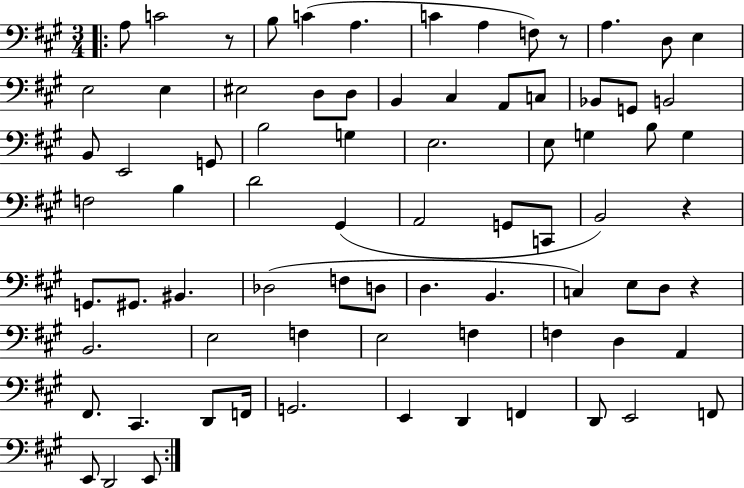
X:1
T:
M:3/4
L:1/8
K:A clef=bass
|: A, =C4 z | B, (=C2 A,3 | =C2 A,2 =F,) z | A,3 D, E,2 |
E,4 E,2 | ^E,4 D, D, | B,,2 C,2 A,, =C, | _B,, =G,, =B,,4 |
B,, E,,4 =G,, | B,4 =G,2 | E,6 | E, =G,2 B, =G,2 |
=F,4 B,2 | D4 (G,,2 | A,,4 =G,, =C,, | B,,4) z2 |
=G,,3/2 ^G,,3/2 ^B,,3 | (_D,4 =F, =D, | D,3 B,,3 | =C,2) E, D, z2 |
B,,6 | E,4 =F,2 | E,4 =F,2 | =F,2 D,2 A,,2 |
F,,3/2 C,,3 D,, =F,,/2 | =G,,6 | E,,2 D,,2 =F,,2 | D,, E,,4 =F,, |
E,, D,,4 E,, :|